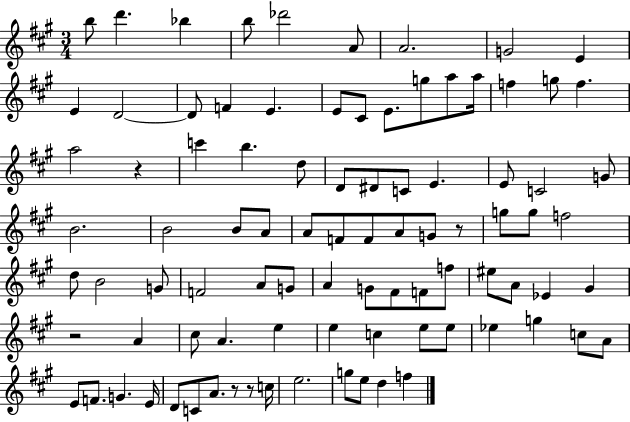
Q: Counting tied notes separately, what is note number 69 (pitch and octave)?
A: E5